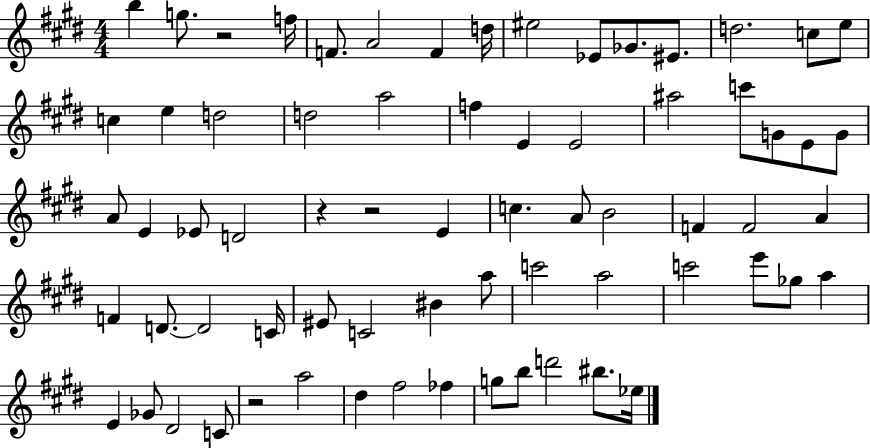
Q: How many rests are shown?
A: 4